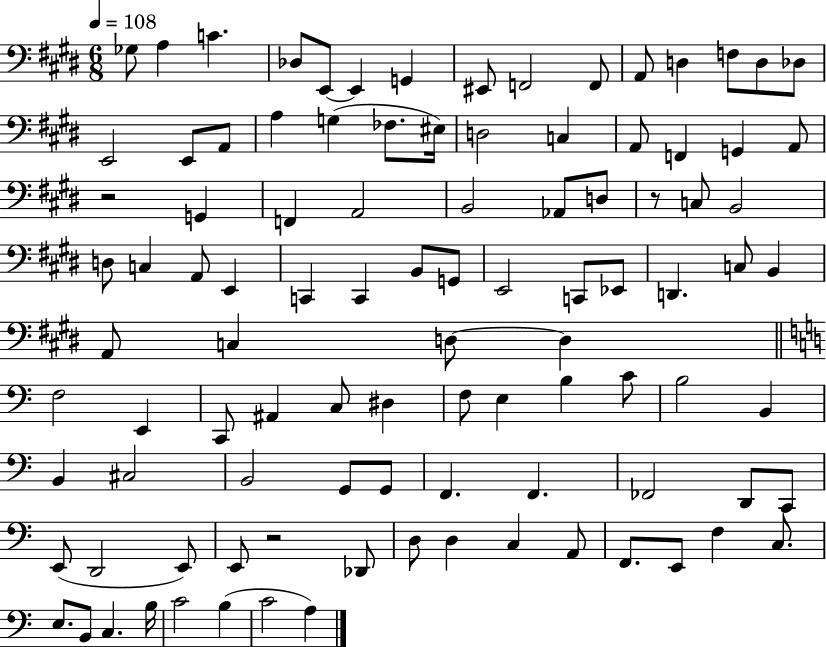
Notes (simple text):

Gb3/e A3/q C4/q. Db3/e E2/e E2/q G2/q E#2/e F2/h F2/e A2/e D3/q F3/e D3/e Db3/e E2/h E2/e A2/e A3/q G3/q Fb3/e. E#3/s D3/h C3/q A2/e F2/q G2/q A2/e R/h G2/q F2/q A2/h B2/h Ab2/e D3/e R/e C3/e B2/h D3/e C3/q A2/e E2/q C2/q C2/q B2/e G2/e E2/h C2/e Eb2/e D2/q. C3/e B2/q A2/e C3/q D3/e D3/q F3/h E2/q C2/e A#2/q C3/e D#3/q F3/e E3/q B3/q C4/e B3/h B2/q B2/q C#3/h B2/h G2/e G2/e F2/q. F2/q. Fb2/h D2/e C2/e E2/e D2/h E2/e E2/e R/h Db2/e D3/e D3/q C3/q A2/e F2/e. E2/e F3/q C3/e. E3/e. B2/e C3/q. B3/s C4/h B3/q C4/h A3/q